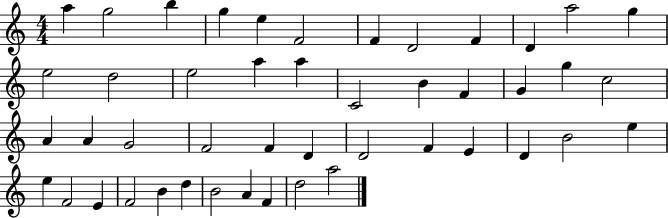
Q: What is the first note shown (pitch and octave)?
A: A5